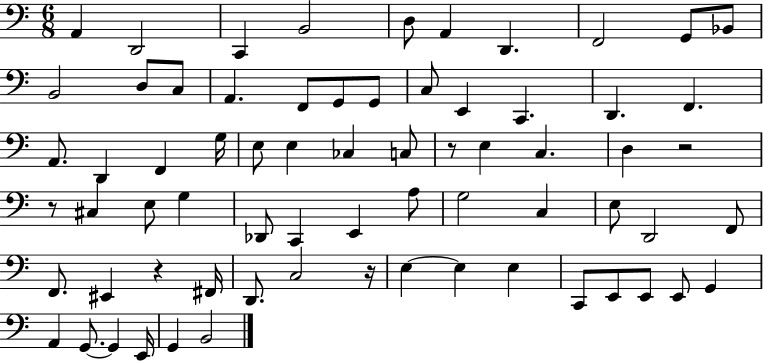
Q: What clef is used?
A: bass